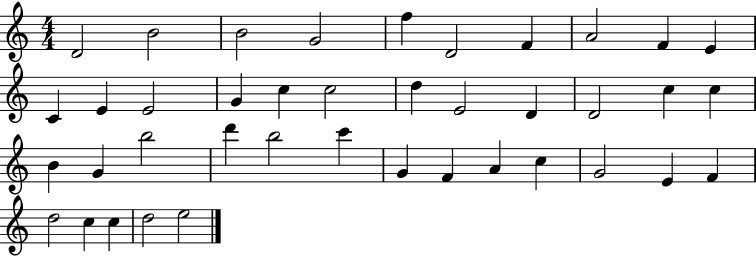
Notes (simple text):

D4/h B4/h B4/h G4/h F5/q D4/h F4/q A4/h F4/q E4/q C4/q E4/q E4/h G4/q C5/q C5/h D5/q E4/h D4/q D4/h C5/q C5/q B4/q G4/q B5/h D6/q B5/h C6/q G4/q F4/q A4/q C5/q G4/h E4/q F4/q D5/h C5/q C5/q D5/h E5/h